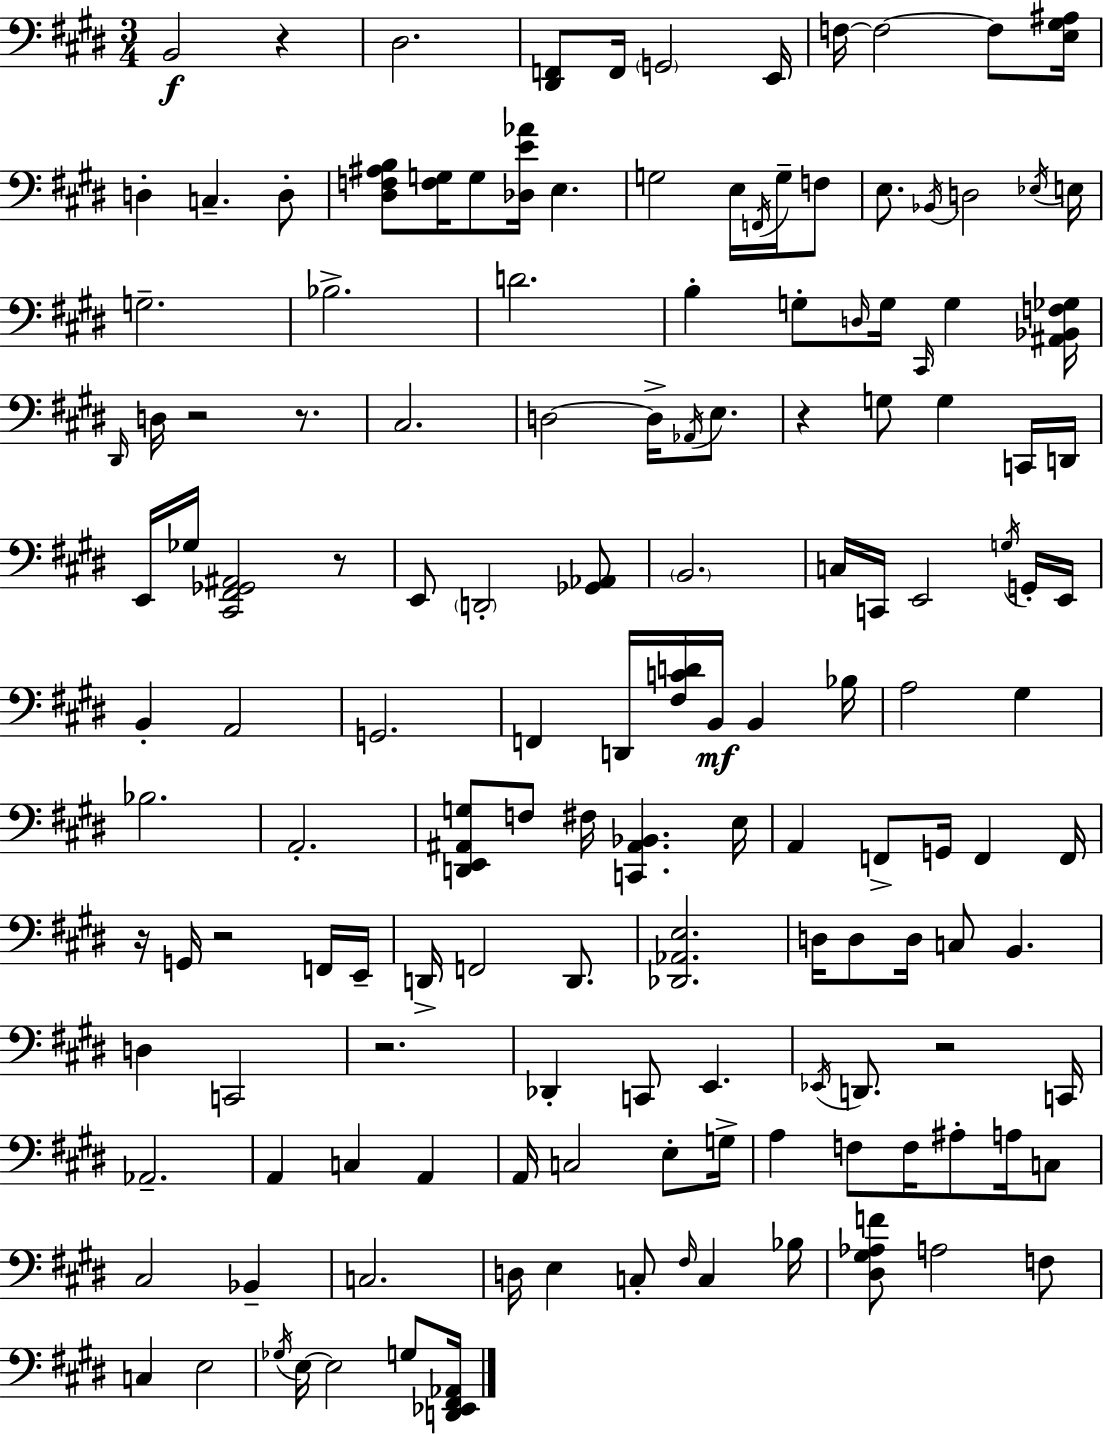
B2/h R/q D#3/h. [D#2,F2]/e F2/s G2/h E2/s F3/s F3/h F3/e [E3,G#3,A#3]/s D3/q C3/q. D3/e [D#3,F3,A#3,B3]/e [F3,G3]/s G3/e [Db3,E4,Ab4]/s E3/q. G3/h E3/s {F2/s} G3/s F3/e E3/e. {Bb2/s} D3/h {Eb3/s} E3/s G3/h. Bb3/h. D4/h. B3/q G3/e {D3/s} G3/s {C#2/s} G3/q [A#2,Bb2,F3,Gb3]/s {D#2/s} D3/s R/h R/e. C#3/h. D3/h D3/s {Ab2/s} E3/e. R/q G3/e G3/q C2/s D2/s E2/s Gb3/s [C#2,F#2,Gb2,A#2]/h R/e E2/e D2/h [Gb2,Ab2]/e B2/h. C3/s C2/s E2/h {G3/s} G2/s E2/s B2/q A2/h G2/h. F2/q D2/s [F#3,C4,D4]/s B2/s B2/q Bb3/s A3/h G#3/q Bb3/h. A2/h. [D2,E2,A#2,G3]/e F3/e F#3/s [C2,A#2,Bb2]/q. E3/s A2/q F2/e G2/s F2/q F2/s R/s G2/s R/h F2/s E2/s D2/s F2/h D2/e. [Db2,Ab2,E3]/h. D3/s D3/e D3/s C3/e B2/q. D3/q C2/h R/h. Db2/q C2/e E2/q. {Eb2/s} D2/e. R/h C2/s Ab2/h. A2/q C3/q A2/q A2/s C3/h E3/e G3/s A3/q F3/e F3/s A#3/e A3/s C3/e C#3/h Bb2/q C3/h. D3/s E3/q C3/e {F#3/s} C3/q Bb3/s [D#3,G#3,Ab3,F4]/e A3/h F3/e C3/q E3/h {Gb3/s} E3/s E3/h G3/e [D2,Eb2,F#2,Ab2]/s